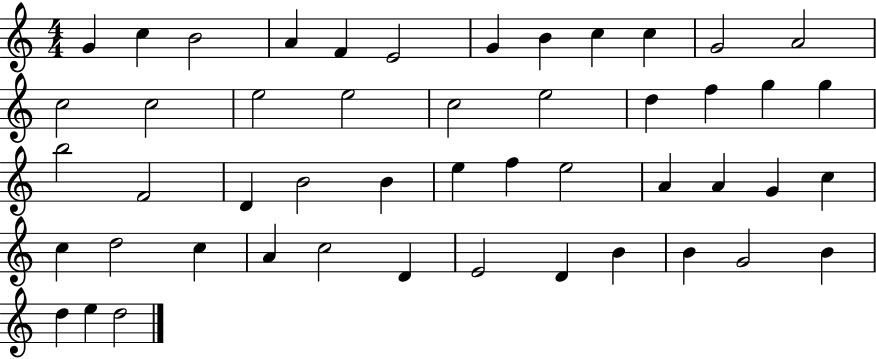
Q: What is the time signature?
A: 4/4